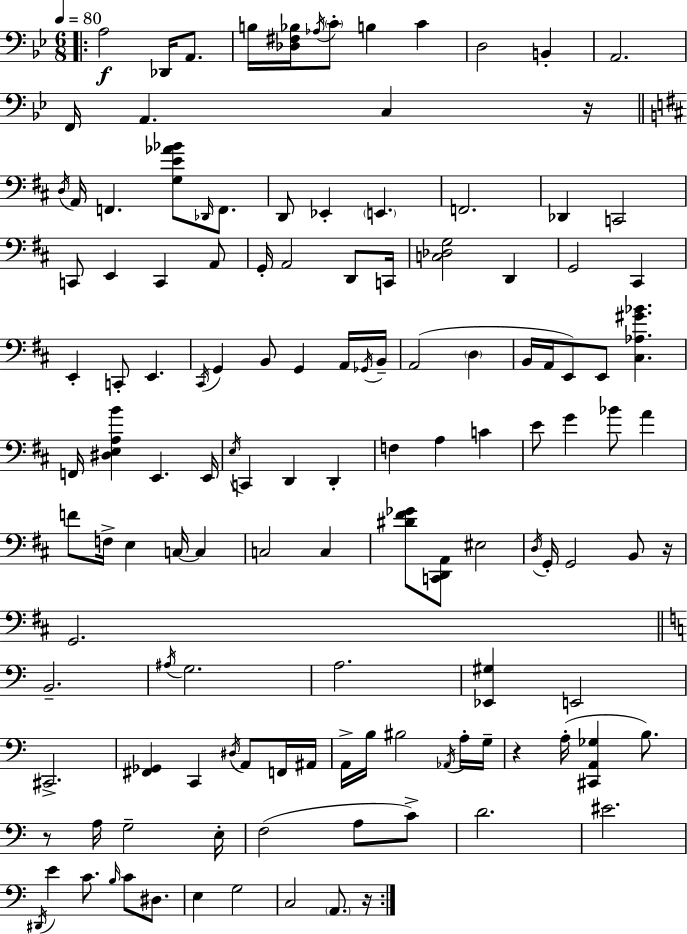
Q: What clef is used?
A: bass